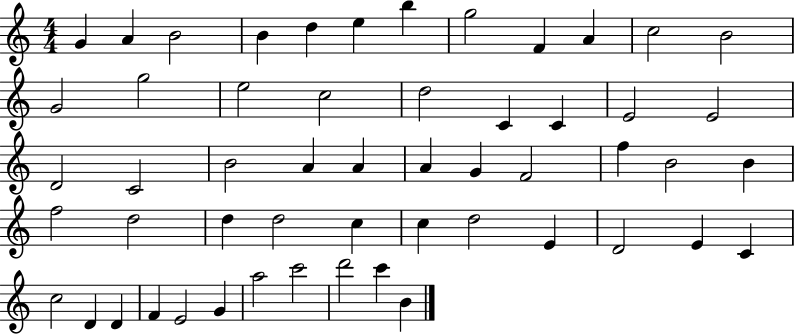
X:1
T:
M:4/4
L:1/8
K:C
G2 A2 B4 | B2 d2 e2 b2 | g4 F2 A2 | c4 B4 |
G4 g4 | e4 c4 | d4 C2 C2 | E4 E4 |
D4 C4 | B4 A2 A2 | A2 G2 F4 | f2 B4 B2 |
f4 d4 | d2 d4 c2 | c2 d4 E2 | D4 E2 C2 |
c4 D2 D2 | F2 E4 G2 | a4 c'4 | d'4 c'2 B2 |]